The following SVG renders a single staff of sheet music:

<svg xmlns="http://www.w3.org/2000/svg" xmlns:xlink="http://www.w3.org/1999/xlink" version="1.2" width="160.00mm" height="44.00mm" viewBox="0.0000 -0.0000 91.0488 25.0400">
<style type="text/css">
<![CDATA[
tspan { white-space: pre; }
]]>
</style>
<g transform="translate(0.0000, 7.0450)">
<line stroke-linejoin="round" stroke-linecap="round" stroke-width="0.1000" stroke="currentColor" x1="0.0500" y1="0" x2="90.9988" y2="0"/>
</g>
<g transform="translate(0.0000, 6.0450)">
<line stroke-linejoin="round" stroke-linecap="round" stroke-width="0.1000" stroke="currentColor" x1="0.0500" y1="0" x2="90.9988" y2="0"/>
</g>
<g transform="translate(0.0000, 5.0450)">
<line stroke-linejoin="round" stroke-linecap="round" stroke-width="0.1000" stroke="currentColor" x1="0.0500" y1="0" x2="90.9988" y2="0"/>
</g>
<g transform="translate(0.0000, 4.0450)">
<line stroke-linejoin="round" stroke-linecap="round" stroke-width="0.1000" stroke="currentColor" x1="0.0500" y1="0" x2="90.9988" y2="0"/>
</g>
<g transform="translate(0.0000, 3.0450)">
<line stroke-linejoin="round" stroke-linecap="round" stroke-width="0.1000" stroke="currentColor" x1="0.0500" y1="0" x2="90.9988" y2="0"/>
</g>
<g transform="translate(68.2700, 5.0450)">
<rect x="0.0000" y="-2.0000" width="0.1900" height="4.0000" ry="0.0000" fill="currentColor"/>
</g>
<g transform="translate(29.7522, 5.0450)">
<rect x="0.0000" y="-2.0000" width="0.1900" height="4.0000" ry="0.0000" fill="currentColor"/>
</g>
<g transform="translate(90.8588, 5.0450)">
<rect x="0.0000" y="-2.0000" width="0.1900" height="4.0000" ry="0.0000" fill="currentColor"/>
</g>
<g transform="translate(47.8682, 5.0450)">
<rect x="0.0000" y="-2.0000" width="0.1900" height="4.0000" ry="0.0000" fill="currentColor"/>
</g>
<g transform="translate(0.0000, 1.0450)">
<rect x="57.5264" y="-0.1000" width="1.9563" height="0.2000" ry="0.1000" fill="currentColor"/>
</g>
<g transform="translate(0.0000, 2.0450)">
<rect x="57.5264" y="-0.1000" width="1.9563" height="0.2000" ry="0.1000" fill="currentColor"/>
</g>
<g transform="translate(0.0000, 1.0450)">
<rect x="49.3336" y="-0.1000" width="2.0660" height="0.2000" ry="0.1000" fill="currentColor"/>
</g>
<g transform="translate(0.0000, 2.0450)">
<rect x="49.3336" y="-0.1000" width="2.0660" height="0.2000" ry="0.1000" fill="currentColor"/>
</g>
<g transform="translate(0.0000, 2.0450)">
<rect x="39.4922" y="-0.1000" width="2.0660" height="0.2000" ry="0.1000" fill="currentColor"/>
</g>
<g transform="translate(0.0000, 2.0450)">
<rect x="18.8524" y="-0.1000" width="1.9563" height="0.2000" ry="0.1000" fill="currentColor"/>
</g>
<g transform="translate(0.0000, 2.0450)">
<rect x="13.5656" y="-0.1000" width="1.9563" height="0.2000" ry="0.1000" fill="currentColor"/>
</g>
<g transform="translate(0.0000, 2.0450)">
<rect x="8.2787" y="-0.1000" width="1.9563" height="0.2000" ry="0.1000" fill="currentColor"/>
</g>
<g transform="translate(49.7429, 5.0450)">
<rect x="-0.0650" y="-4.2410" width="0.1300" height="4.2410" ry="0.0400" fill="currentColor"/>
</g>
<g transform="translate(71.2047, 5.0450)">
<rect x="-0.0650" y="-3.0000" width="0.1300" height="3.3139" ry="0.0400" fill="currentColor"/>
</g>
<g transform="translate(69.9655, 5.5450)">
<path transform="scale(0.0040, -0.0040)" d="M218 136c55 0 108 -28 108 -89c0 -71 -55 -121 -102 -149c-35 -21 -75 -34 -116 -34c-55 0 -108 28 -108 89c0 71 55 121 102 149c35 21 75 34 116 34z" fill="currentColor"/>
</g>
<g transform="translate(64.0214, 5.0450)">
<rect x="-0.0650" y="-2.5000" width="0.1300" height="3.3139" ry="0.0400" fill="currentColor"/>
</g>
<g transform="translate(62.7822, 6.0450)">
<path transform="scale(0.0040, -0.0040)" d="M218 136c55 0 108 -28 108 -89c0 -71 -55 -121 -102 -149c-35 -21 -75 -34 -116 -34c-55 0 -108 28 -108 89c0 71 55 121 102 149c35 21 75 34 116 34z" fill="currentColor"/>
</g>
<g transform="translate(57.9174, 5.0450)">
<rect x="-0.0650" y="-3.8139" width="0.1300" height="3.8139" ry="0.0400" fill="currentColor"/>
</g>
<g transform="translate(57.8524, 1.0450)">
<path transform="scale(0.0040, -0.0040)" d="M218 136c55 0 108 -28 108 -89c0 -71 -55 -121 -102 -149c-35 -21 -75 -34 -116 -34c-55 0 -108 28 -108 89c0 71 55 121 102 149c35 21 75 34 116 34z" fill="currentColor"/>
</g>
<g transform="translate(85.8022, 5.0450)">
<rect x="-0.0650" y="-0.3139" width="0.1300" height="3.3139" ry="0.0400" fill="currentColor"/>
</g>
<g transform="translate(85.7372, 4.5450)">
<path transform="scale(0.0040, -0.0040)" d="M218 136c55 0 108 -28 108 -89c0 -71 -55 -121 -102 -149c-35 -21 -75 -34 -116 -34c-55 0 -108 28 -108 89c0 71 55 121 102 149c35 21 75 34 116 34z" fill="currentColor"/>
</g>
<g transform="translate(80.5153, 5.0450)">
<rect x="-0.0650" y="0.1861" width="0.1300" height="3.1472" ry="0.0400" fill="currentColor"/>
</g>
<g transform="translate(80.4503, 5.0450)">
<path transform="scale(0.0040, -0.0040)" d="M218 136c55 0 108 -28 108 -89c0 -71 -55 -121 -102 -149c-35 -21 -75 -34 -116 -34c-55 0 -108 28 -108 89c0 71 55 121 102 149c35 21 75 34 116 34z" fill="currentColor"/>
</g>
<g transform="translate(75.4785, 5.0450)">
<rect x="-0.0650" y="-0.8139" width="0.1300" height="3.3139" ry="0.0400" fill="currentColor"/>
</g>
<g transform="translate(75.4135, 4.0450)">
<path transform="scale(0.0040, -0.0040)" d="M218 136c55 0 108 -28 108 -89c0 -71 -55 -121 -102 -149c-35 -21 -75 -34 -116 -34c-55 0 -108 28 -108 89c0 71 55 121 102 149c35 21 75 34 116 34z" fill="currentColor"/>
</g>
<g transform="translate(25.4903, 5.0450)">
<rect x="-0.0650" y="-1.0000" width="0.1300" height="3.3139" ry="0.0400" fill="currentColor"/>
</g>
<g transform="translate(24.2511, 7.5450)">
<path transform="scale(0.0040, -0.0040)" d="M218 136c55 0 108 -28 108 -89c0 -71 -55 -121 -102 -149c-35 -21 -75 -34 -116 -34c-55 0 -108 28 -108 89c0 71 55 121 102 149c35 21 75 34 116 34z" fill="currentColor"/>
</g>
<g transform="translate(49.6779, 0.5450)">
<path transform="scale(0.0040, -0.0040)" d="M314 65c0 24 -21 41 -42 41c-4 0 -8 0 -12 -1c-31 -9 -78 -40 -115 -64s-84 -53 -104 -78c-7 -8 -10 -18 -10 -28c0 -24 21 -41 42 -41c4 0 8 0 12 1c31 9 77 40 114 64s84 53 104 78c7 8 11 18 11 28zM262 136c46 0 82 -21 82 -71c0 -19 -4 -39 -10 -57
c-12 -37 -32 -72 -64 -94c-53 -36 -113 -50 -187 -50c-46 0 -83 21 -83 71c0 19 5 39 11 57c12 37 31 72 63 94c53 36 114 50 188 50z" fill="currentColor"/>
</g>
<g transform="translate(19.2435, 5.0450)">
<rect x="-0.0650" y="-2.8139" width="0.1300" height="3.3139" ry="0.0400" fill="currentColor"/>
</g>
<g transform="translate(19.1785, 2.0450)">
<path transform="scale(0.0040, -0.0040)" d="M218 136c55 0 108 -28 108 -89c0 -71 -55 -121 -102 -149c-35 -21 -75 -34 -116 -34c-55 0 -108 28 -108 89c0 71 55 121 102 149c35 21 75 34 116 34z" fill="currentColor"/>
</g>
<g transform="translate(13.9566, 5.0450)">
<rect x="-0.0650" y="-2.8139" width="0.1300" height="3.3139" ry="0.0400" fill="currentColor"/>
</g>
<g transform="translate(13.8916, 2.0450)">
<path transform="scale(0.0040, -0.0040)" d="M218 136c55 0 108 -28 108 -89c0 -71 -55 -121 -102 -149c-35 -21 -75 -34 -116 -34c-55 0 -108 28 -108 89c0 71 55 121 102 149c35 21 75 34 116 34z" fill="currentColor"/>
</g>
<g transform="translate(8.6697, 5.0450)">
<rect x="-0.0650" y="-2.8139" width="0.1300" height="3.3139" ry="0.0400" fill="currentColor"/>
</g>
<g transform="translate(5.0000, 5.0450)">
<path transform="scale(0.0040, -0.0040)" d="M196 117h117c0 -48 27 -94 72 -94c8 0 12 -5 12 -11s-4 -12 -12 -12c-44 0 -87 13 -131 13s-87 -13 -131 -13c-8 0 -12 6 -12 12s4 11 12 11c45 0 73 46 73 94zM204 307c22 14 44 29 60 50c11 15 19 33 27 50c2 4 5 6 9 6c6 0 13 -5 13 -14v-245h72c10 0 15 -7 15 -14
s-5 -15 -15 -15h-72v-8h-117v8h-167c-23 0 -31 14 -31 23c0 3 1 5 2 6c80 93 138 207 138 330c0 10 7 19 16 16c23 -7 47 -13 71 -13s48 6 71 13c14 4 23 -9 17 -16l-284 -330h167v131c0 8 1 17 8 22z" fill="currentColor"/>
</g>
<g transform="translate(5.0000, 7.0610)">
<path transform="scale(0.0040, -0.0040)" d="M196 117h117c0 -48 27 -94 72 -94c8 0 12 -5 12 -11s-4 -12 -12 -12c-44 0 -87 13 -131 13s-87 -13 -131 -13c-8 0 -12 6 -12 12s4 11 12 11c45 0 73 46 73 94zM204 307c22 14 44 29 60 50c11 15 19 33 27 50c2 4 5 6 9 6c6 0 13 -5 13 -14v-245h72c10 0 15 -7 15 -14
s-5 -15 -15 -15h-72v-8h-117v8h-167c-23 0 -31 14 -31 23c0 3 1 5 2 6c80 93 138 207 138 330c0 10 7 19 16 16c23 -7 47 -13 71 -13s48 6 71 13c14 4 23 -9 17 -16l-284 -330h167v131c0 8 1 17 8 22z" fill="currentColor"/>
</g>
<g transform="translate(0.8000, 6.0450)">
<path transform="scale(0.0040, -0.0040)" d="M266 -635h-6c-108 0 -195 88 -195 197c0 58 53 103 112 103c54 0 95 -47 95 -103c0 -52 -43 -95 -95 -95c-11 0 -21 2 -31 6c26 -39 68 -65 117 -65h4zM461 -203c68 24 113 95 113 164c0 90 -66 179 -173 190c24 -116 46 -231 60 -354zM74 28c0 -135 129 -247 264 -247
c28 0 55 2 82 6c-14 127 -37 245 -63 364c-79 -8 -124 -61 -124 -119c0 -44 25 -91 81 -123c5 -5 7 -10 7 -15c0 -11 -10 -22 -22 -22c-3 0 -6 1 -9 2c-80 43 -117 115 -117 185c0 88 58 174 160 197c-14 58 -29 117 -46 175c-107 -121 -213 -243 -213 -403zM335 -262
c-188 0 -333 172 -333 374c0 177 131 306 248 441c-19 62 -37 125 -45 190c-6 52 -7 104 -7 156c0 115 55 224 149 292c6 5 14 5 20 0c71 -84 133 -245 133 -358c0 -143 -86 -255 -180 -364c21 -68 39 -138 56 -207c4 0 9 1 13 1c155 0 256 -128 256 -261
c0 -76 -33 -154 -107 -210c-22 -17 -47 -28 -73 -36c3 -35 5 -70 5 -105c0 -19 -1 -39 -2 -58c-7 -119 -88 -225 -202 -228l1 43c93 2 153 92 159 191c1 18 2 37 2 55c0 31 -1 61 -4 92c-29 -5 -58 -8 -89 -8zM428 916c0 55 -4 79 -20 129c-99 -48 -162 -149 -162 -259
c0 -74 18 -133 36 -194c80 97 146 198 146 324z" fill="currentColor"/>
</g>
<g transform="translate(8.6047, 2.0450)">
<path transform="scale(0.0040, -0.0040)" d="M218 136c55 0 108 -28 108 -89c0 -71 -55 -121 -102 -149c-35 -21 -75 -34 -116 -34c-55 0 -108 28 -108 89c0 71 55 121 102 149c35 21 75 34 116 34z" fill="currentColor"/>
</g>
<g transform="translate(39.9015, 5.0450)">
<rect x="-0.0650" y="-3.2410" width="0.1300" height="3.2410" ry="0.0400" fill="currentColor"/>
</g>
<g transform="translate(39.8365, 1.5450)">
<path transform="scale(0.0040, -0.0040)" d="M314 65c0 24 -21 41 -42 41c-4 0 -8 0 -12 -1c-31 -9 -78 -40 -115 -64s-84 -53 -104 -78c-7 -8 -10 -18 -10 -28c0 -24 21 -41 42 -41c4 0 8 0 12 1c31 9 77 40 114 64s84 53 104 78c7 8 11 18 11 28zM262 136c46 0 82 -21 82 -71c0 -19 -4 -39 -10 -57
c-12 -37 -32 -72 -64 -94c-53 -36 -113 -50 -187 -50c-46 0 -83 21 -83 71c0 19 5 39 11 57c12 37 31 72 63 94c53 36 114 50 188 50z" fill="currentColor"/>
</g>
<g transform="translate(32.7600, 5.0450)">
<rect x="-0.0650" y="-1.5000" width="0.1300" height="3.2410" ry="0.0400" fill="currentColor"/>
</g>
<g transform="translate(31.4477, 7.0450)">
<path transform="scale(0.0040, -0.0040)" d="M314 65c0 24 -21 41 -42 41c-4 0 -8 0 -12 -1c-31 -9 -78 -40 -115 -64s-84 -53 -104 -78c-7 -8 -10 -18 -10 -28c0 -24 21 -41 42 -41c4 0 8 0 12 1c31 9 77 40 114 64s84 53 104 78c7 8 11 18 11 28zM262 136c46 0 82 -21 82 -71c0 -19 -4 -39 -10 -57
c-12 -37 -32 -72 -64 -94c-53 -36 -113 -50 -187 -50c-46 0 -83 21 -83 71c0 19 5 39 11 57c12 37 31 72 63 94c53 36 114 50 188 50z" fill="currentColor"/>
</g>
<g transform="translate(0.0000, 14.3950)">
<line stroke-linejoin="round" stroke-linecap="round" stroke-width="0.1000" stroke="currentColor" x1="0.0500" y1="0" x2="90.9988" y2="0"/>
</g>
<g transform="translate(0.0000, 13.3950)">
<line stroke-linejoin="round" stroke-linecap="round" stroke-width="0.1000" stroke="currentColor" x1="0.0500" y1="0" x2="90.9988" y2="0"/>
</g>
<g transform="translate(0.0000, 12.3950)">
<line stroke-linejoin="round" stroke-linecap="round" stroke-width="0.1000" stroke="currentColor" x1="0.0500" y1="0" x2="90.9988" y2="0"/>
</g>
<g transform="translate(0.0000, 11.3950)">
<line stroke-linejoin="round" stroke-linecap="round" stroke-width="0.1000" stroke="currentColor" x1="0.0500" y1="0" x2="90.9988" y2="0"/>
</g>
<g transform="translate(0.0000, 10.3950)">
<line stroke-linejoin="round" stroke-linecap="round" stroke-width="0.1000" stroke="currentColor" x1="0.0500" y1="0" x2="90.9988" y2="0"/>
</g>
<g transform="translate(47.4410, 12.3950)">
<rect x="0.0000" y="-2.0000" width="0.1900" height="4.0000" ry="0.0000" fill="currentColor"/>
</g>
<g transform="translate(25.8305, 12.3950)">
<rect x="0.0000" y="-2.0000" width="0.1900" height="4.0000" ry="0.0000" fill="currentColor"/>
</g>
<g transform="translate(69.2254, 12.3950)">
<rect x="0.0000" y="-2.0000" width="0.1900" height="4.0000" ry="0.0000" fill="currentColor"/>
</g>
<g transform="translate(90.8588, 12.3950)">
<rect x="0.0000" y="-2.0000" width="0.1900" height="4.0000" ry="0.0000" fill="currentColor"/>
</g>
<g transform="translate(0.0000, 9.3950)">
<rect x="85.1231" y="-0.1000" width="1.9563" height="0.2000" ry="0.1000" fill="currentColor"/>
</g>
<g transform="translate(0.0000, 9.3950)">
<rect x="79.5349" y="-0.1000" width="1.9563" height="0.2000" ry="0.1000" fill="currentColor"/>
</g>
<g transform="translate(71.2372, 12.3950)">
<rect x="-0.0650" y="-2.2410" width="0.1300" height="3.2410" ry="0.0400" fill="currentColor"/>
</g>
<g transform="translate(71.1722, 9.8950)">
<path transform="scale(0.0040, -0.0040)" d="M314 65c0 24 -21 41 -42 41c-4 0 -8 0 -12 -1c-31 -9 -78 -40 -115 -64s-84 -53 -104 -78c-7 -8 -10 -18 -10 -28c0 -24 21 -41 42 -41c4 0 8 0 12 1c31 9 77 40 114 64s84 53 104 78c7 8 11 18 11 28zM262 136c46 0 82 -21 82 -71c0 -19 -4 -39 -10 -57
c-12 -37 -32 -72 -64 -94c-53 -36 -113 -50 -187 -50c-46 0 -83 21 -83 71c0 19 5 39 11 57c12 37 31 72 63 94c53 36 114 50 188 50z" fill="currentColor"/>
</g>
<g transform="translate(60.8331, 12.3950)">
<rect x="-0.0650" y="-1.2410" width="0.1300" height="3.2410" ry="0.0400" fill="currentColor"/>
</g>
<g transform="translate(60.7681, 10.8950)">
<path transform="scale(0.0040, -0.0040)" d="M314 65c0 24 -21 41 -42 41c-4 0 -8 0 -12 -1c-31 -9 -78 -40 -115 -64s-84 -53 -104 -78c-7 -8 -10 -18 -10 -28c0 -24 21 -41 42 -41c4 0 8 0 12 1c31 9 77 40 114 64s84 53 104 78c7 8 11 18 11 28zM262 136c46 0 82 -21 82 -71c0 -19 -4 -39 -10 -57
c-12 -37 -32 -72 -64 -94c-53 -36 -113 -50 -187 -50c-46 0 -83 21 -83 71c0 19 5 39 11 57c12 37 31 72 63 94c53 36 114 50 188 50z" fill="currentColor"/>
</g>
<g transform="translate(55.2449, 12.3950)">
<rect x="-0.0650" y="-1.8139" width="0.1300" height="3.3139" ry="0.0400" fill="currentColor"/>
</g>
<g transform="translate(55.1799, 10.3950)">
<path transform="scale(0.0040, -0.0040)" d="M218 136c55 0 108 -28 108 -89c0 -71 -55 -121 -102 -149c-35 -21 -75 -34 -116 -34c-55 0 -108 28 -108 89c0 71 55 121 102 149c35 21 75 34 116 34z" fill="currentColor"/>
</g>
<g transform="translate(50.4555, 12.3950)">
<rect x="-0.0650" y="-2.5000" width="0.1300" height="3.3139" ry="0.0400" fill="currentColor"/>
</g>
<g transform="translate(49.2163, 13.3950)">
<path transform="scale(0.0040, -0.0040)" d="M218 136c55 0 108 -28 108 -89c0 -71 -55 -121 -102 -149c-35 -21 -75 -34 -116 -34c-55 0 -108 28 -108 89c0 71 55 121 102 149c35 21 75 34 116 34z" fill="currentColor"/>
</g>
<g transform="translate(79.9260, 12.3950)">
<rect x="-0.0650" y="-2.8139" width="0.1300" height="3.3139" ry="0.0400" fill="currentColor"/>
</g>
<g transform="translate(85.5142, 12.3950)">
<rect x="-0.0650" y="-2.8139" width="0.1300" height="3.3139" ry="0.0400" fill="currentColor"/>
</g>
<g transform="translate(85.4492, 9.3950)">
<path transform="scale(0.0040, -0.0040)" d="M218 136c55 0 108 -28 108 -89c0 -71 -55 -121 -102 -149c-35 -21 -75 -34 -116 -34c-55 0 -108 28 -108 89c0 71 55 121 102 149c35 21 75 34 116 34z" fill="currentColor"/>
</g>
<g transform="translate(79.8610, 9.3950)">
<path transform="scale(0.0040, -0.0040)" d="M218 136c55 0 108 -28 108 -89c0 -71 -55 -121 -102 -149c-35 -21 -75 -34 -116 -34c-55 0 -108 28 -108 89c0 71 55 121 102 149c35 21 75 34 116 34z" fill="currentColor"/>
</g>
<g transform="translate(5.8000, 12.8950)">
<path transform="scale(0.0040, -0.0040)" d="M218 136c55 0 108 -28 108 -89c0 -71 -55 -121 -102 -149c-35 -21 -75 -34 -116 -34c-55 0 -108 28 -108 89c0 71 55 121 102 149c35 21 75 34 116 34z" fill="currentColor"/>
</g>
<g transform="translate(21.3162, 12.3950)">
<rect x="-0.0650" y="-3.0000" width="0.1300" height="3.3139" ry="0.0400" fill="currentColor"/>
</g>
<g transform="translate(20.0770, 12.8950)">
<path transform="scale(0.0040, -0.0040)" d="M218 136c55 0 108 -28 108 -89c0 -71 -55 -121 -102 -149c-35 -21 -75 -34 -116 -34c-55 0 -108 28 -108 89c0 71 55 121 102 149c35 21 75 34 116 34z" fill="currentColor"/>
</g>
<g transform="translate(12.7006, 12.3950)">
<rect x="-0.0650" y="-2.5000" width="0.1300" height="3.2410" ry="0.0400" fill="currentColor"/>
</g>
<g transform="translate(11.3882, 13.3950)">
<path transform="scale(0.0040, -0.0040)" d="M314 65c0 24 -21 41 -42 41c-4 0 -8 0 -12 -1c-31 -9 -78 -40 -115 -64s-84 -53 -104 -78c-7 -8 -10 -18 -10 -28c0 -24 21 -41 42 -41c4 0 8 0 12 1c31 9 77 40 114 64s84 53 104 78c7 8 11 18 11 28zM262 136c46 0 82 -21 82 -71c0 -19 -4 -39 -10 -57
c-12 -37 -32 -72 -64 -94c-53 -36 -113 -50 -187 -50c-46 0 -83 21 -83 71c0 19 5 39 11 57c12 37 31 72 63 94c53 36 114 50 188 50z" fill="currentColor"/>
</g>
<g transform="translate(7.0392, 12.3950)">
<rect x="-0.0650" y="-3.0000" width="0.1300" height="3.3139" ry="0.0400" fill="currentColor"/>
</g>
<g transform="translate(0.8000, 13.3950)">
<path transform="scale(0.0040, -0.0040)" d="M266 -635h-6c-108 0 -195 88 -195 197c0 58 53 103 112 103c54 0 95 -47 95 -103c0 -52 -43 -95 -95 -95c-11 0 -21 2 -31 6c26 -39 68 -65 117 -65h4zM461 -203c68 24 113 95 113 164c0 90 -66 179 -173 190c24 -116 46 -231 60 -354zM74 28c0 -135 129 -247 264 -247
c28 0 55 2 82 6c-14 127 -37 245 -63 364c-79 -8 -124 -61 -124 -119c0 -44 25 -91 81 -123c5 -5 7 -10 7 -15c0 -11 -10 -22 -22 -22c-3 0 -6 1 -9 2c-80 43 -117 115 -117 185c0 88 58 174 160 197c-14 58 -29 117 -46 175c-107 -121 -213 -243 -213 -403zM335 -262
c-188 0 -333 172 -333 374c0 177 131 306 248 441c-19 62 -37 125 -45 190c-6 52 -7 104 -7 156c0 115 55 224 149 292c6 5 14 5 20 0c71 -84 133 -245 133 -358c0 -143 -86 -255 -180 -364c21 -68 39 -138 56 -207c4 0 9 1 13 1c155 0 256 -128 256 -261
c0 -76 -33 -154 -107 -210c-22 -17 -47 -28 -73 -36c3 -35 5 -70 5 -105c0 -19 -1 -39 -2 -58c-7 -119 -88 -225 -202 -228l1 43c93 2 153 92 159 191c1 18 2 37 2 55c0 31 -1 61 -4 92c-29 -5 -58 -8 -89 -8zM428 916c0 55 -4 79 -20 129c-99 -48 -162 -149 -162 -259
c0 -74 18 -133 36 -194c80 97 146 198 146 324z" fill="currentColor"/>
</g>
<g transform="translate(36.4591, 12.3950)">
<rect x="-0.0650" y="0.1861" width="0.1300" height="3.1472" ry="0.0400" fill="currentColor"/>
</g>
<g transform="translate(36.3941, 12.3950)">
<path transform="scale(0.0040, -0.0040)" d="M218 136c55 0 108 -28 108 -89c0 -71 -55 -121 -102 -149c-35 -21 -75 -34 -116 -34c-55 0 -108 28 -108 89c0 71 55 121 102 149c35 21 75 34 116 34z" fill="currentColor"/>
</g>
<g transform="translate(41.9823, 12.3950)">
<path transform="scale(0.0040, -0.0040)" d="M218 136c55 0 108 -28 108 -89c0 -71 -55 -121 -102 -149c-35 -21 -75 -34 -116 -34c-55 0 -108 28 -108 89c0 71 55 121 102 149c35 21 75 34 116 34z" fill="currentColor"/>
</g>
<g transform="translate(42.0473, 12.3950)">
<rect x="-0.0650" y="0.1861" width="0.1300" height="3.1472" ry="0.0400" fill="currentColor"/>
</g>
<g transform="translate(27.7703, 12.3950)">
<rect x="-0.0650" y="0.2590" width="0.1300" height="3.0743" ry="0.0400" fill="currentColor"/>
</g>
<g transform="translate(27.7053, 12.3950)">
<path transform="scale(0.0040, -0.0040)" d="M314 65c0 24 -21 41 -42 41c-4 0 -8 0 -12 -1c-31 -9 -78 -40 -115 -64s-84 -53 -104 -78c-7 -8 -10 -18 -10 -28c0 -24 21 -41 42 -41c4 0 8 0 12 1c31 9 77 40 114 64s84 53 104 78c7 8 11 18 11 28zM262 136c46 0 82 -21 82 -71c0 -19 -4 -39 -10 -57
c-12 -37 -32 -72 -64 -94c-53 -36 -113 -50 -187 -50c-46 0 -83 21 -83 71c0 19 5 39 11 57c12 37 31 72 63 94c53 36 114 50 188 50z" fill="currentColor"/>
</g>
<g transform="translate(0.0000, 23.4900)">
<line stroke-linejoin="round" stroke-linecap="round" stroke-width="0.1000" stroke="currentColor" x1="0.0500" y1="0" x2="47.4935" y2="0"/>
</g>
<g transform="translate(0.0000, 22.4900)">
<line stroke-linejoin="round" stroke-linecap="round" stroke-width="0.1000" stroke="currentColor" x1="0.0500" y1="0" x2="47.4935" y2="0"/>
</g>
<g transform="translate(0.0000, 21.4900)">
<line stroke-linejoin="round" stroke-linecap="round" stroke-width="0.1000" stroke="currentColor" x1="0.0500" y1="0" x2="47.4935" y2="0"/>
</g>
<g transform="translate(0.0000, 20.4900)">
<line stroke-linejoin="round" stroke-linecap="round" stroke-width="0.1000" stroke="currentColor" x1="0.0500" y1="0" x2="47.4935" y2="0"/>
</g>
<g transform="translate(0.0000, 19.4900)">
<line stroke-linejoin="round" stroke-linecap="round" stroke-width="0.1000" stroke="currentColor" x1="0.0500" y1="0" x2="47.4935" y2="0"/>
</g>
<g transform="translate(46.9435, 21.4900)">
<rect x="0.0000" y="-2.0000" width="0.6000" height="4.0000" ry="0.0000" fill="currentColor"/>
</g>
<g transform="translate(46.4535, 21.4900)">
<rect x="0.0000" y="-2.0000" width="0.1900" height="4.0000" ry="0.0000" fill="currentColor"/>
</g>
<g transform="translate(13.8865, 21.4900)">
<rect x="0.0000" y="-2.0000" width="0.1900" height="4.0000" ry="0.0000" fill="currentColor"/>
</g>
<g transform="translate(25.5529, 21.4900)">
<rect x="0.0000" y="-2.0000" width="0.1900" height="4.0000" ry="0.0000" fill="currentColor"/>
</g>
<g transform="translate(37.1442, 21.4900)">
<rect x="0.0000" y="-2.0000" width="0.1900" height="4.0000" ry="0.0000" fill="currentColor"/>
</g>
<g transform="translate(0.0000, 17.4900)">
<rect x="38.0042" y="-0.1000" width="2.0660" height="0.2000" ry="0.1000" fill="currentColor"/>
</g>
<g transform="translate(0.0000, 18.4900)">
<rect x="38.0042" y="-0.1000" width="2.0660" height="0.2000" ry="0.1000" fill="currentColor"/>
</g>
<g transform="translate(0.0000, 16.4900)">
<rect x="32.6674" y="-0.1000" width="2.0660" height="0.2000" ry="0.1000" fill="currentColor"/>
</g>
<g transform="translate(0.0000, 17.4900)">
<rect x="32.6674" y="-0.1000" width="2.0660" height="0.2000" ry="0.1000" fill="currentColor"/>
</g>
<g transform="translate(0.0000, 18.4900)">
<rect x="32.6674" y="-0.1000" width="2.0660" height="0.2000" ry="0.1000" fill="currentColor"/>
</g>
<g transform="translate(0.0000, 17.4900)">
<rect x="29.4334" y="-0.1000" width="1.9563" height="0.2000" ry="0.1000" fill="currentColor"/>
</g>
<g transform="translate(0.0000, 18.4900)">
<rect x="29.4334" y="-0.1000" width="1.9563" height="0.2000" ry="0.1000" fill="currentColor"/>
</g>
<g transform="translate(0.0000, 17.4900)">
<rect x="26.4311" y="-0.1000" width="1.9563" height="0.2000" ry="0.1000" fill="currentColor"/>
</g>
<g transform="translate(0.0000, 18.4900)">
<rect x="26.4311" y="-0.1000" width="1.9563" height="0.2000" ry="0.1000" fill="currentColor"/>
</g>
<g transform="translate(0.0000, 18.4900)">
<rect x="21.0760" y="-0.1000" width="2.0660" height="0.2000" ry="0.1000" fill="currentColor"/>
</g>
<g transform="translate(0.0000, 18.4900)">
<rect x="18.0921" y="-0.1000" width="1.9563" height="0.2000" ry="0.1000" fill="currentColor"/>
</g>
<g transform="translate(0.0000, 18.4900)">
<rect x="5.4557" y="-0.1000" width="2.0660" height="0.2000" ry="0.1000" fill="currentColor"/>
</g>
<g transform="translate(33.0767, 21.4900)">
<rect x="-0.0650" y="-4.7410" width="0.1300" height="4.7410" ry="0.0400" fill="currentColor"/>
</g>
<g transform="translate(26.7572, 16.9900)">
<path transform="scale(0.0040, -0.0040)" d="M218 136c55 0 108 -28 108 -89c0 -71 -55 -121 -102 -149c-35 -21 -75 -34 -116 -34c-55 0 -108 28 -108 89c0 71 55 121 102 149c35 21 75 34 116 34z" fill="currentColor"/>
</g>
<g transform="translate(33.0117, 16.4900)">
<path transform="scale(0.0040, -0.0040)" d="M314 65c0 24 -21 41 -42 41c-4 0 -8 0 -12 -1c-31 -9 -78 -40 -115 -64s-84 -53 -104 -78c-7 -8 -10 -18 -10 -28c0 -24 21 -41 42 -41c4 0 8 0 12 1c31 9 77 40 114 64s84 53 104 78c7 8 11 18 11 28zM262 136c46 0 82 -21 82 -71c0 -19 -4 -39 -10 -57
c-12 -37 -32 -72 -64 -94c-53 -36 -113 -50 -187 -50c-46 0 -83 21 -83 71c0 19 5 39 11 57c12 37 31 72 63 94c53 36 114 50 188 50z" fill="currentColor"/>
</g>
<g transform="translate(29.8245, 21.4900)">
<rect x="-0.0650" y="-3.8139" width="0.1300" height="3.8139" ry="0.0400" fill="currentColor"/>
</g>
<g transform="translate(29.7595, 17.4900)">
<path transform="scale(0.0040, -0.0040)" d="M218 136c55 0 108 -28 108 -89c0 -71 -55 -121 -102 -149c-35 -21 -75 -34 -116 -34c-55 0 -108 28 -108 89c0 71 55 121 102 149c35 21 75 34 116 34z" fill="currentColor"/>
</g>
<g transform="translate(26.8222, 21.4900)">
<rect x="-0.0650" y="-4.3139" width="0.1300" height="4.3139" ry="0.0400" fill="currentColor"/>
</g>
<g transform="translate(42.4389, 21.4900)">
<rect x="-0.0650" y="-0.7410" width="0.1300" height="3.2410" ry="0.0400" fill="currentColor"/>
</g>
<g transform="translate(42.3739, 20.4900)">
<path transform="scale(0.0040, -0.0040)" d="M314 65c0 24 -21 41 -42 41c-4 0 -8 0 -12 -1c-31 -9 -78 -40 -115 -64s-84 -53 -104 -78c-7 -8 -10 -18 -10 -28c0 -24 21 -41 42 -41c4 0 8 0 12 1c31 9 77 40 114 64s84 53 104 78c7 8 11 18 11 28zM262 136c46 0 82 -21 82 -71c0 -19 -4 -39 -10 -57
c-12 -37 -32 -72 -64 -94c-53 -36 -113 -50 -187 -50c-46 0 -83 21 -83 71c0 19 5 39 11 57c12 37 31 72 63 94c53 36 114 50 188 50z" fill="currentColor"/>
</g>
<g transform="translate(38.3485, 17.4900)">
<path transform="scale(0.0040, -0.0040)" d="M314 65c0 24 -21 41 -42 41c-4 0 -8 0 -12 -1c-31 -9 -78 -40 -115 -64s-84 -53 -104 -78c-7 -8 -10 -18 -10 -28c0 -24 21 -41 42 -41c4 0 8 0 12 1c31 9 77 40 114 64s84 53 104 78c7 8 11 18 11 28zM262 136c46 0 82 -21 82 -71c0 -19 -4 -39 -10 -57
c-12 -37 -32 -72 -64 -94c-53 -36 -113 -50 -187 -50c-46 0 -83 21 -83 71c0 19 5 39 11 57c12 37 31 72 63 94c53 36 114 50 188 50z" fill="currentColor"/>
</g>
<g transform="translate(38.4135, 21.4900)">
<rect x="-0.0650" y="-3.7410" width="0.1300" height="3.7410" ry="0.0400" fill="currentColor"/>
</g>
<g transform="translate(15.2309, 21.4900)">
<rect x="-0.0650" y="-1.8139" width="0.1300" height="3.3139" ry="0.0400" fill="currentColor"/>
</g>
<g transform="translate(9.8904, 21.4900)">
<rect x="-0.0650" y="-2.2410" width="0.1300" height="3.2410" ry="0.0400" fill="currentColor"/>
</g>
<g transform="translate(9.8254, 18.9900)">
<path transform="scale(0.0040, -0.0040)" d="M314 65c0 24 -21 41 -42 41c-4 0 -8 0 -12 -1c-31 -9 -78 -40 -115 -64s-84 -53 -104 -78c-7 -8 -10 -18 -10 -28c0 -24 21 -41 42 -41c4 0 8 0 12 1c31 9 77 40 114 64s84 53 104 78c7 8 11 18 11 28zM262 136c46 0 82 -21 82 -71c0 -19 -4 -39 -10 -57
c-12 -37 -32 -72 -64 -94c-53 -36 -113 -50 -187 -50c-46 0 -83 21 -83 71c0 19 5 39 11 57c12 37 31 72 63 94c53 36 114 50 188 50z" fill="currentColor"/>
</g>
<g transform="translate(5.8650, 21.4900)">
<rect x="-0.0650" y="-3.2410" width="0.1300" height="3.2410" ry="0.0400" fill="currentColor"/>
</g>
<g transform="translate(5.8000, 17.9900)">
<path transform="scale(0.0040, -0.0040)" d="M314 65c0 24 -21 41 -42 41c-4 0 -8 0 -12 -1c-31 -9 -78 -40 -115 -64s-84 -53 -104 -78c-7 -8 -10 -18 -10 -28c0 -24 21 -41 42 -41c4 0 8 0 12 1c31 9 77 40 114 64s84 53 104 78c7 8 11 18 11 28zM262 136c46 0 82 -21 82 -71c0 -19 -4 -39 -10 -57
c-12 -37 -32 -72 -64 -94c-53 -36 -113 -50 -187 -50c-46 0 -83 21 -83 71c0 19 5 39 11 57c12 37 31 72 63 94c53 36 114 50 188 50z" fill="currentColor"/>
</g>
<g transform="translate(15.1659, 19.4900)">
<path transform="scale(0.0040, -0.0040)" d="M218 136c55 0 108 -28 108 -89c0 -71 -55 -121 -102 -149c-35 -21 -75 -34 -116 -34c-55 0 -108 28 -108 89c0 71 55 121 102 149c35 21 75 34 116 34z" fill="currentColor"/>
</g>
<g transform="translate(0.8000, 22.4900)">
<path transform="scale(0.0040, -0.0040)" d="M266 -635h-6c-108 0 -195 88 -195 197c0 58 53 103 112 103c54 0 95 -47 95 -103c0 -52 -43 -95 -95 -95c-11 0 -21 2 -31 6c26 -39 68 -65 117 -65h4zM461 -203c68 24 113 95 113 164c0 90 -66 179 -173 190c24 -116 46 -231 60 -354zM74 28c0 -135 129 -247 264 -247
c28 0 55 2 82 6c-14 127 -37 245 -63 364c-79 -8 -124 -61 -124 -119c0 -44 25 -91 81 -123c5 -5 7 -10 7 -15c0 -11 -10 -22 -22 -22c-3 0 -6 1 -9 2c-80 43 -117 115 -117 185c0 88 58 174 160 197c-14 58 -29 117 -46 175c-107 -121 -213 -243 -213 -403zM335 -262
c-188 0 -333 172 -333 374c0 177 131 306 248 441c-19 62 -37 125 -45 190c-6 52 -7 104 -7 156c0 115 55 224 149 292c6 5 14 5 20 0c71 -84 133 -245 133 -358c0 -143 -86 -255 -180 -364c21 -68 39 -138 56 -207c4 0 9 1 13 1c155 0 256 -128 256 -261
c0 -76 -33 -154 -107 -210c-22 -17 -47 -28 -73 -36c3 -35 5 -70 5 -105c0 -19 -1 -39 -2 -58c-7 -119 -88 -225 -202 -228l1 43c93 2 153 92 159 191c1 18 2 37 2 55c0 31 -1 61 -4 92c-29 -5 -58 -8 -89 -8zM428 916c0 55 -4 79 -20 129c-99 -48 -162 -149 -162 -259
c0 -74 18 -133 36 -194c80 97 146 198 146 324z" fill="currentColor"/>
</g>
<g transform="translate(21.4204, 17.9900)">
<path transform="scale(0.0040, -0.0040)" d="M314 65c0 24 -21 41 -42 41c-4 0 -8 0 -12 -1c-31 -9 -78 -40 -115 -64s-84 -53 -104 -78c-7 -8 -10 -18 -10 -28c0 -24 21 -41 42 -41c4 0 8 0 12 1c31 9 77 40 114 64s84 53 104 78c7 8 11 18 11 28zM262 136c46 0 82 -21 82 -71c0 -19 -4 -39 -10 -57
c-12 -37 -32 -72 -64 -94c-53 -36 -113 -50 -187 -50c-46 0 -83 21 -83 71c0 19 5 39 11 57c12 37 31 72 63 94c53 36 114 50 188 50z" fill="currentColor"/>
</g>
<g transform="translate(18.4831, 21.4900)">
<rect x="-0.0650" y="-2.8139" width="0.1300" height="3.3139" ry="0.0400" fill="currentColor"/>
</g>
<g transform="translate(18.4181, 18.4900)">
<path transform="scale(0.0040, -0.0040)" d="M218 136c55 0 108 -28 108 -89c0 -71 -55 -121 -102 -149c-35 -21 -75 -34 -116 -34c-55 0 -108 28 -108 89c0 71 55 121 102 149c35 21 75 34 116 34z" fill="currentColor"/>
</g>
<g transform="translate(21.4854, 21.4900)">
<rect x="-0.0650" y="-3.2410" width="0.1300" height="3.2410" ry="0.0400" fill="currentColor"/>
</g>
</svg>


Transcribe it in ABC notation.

X:1
T:
M:4/4
L:1/8
K:C
a2 a2 a2 D2 | E4 b4 | d'4 c'2 G2 | A2 d2 B2 c2 |
A2 G4 A2 | B4 B2 B2 | G2 f2 e4 | g4 a2 a2 |
b4 g4 | f2 a2 b4 | d'2 c'2 e'4 | c'4 d4 |]